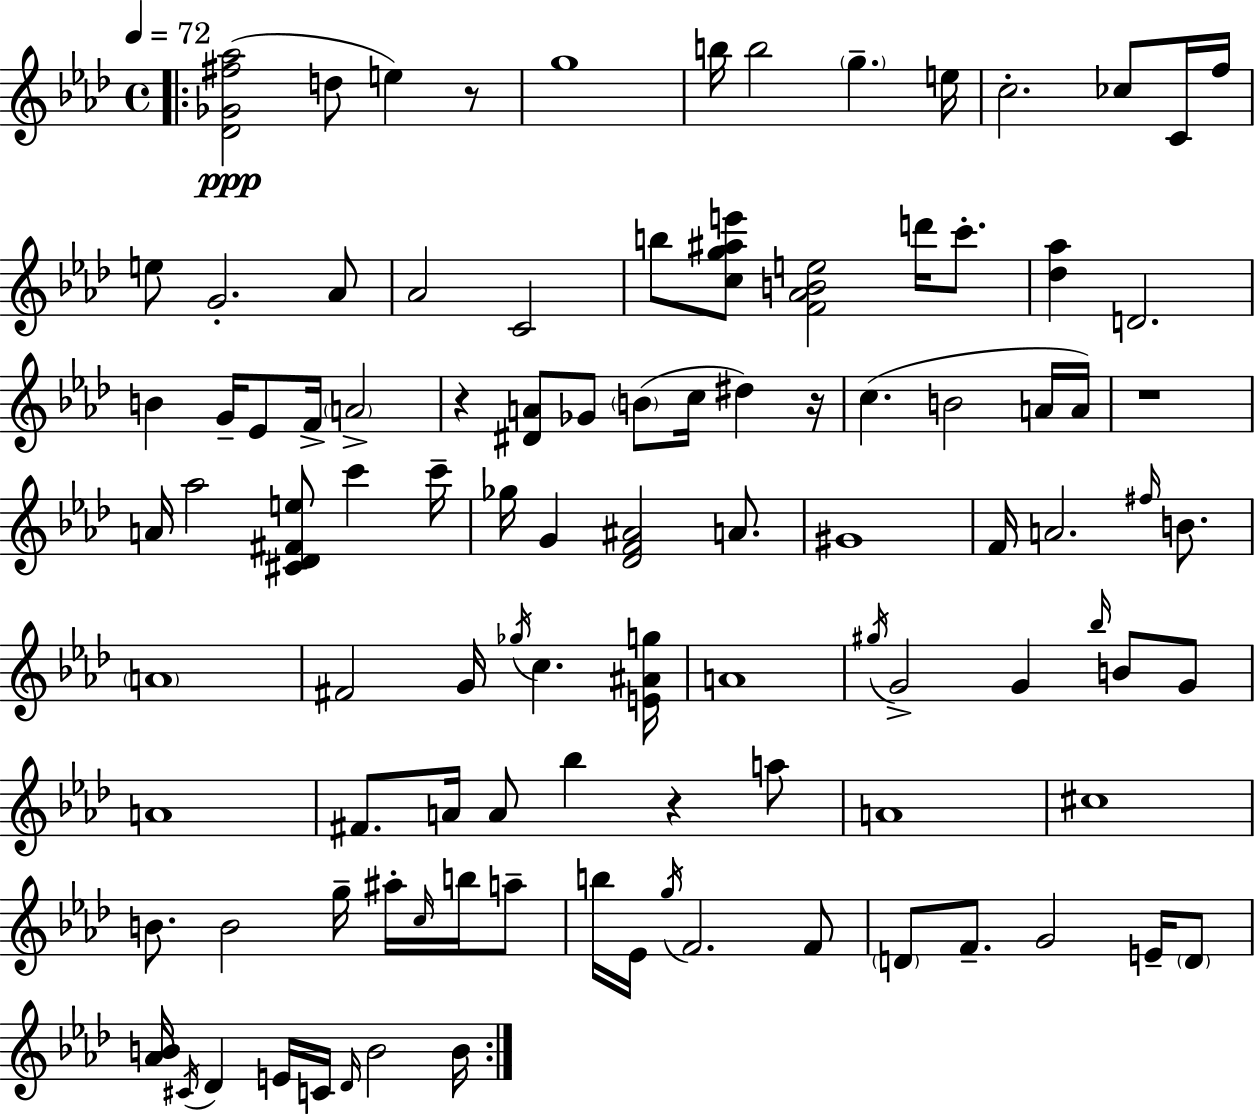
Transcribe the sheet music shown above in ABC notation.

X:1
T:
M:C
L:1/8
Q:1/4=72
K:Ab
|: (!ppp![D_G^fa]4 =d =e2) z | g8 | =b/2 =b4 !tenuto!g3 =e/2 | .c6 _c =C/2 f/2 |
=e .G6 A | A4 C4 | =b [cg^a=e'] [F_A=B=e]4 =d'/2 .c'3/2 | [da]2 =D6 |
=B2 !tenuto!G/2 E !accent!F/2 !accent!=A4 | z2 [^D=A] _G (=B c/2 ^d2) z/2 | (c3 =B4 =A/2 =A/2) | z8 |
=A/2 _a4 [^CD^F=e] =c'2 !tenuto!=c'/2 | _g/2 =G2 [DF^A]4 =A3/2 | ^G8 | F/2 =A6 {^f/2} =B3/2 |
=A8 | ^F4 G/2 {/_g/2} c3 [=E^A=g]/2 | =A8 | {/^g/2} !accent!=G4 =G2 {b/2} =B =G |
=A8 | ^F3/2 =A/2 =A b2 z2 =a | =A8 | ^c8 |
=B3/2 =B4 !tenuto!g/2 .^a/2 {c/2} =b/2 !tenuto!=a | =b/2 E/2 {/g/2} F6 F | =D !tenuto!F3/2 G4 !tenuto!=E/2 =D | [A=B]/2 {/^C/2} D2 =E/2 =C/2 {D/2} =B4 =B/2 :|